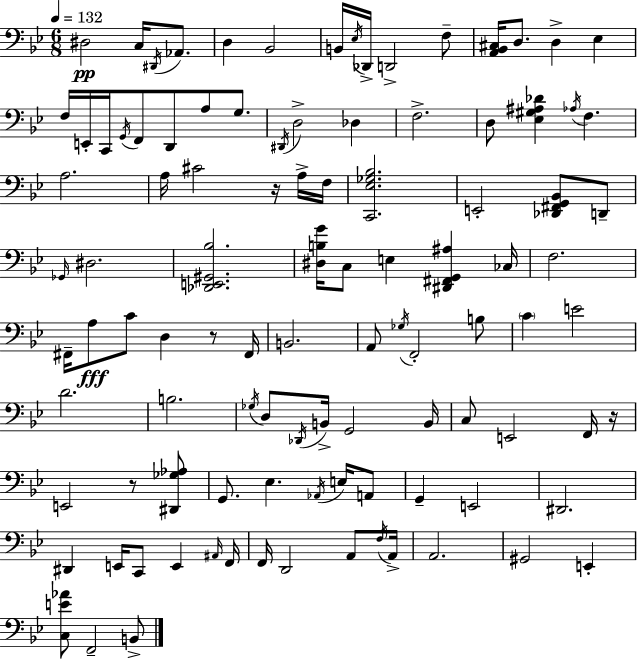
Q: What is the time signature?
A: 6/8